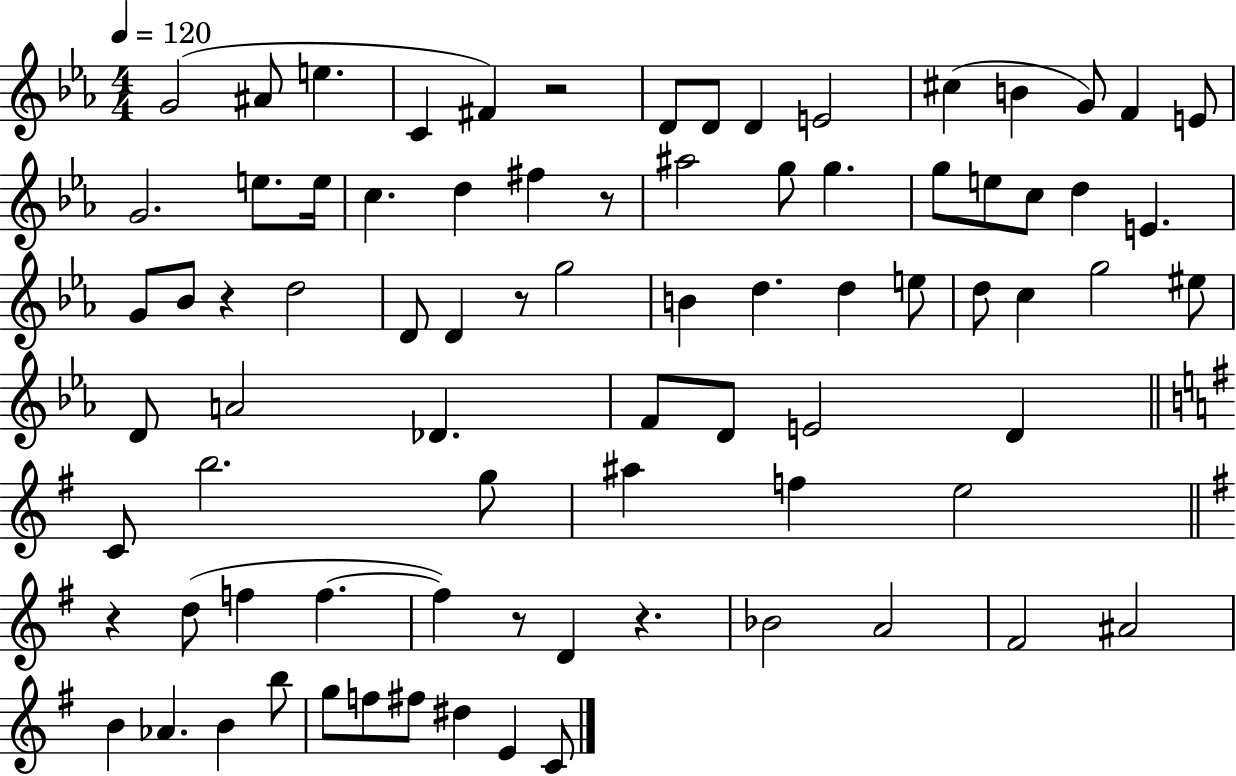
X:1
T:
M:4/4
L:1/8
Q:1/4=120
K:Eb
(G4 ^A =e3 | C2 ^F2) z4 | D D D2 =E4 | (^c2 =B2 G) F2 =E |
G6 =e3/2 =e/2 | c3 d2 ^f2 z | ^a4 g g3 | g =e c d2 =E3 |
G B z2 d4 | D D2 z g4 | =B2 d3 d2 =e | d c2 g4 ^e |
D =A4 _D3 | F D =E4 D2 ||
K:G
C b6 g | ^a2 =f2 e4 ||
K:G
z2 (d =f2 =f3- | =f2) z D2 z3 | _B4 A4 | F4 ^A4 |
B2 _A3 B2 b | g =f ^f ^d2 E2 C |]